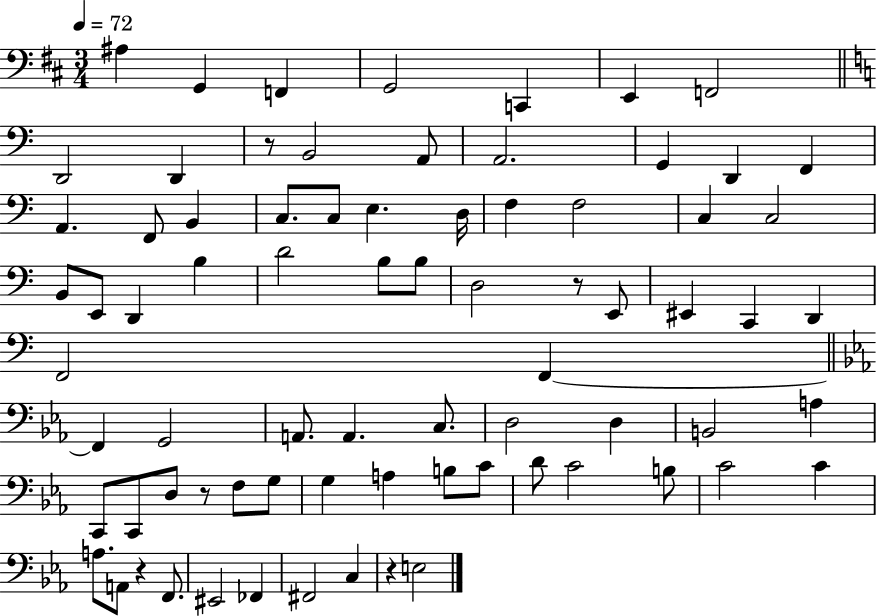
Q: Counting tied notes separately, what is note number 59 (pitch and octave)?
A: D4